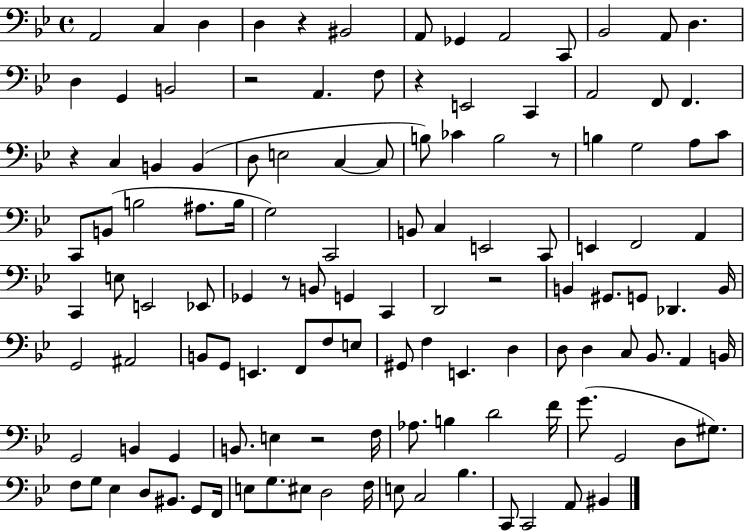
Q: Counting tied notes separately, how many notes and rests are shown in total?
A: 123